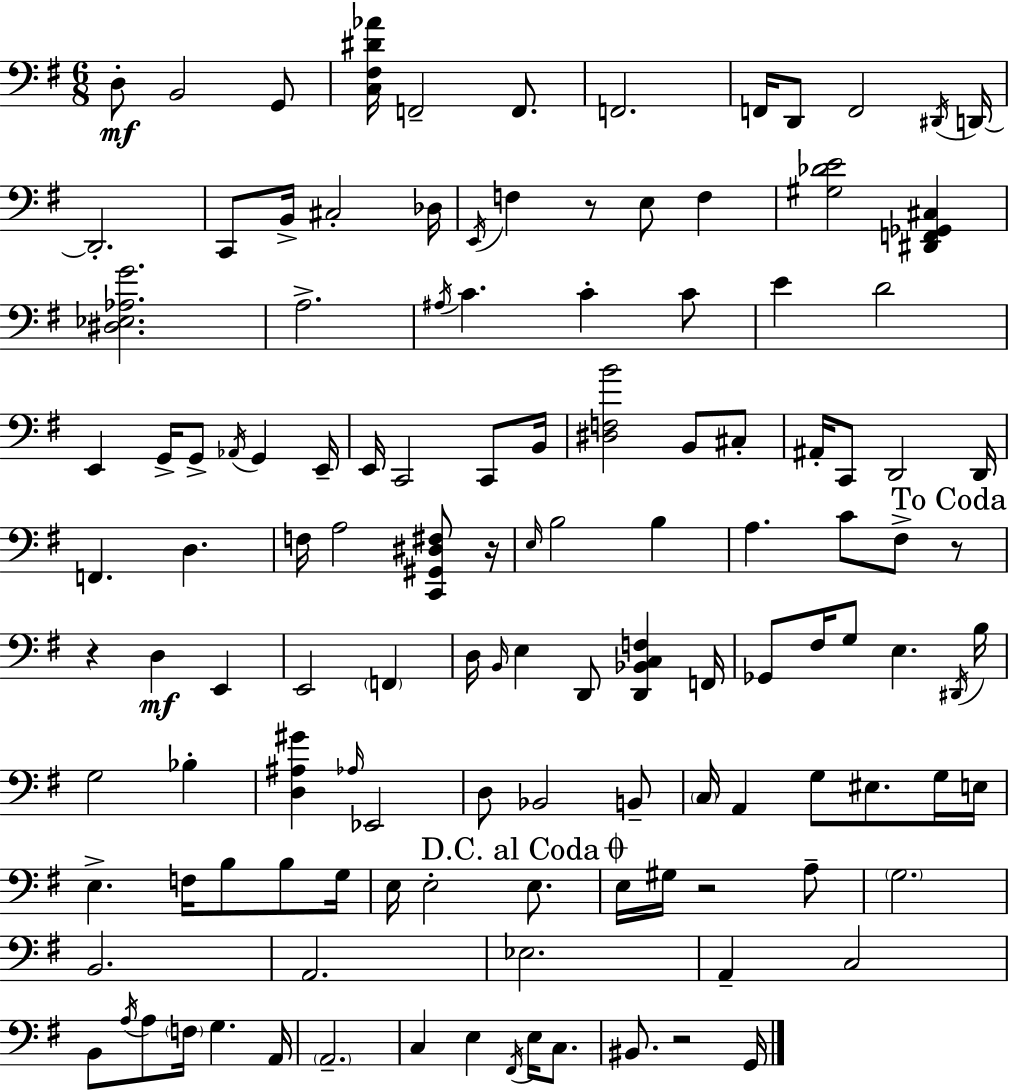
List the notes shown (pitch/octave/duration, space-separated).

D3/e B2/h G2/e [C3,F#3,D#4,Ab4]/s F2/h F2/e. F2/h. F2/s D2/e F2/h {D#2/s} D2/s D2/h. C2/e B2/s C#3/h Db3/s {E2/s} F3/q R/e E3/e F3/q [G#3,Db4,E4]/h [D#2,F2,Gb2,C#3]/q [D#3,Eb3,Ab3,G4]/h. A3/h. {A#3/s} C4/q. C4/q C4/e E4/q D4/h E2/q G2/s G2/e {Ab2/s} G2/q E2/s E2/s C2/h C2/e B2/s [D#3,F3,B4]/h B2/e C#3/e A#2/s C2/e D2/h D2/s F2/q. D3/q. F3/s A3/h [C2,G#2,D#3,F#3]/e R/s {E3/s} B3/h B3/q A3/q. C4/e F#3/e R/e R/q D3/q E2/q E2/h F2/q D3/s {B2/s} E3/q D2/e [D2,Bb2,C3,F3]/q F2/s Gb2/e F#3/s G3/e E3/q. {D#2/s} B3/s G3/h Bb3/q [D3,A#3,G#4]/q {Ab3/s} Eb2/h D3/e Bb2/h B2/e C3/s A2/q G3/e E#3/e. G3/s E3/s E3/q. F3/s B3/e B3/e G3/s E3/s E3/h E3/e. E3/s G#3/s R/h A3/e G3/h. B2/h. A2/h. Eb3/h. A2/q C3/h B2/e {A3/s} A3/e F3/s G3/q. A2/s A2/h. C3/q E3/q {F#2/s} E3/s C3/e. B#2/e. R/h G2/s